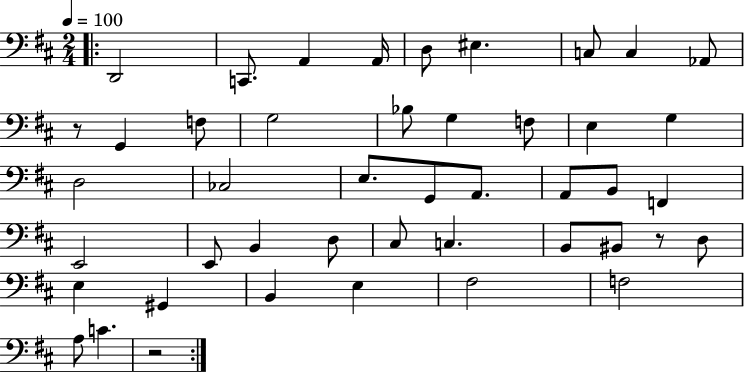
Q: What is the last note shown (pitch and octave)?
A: C4